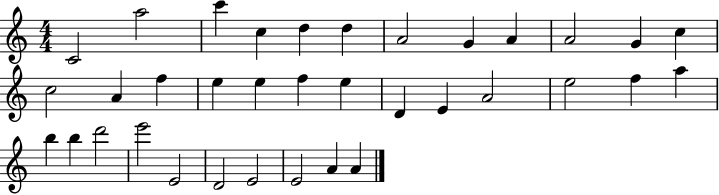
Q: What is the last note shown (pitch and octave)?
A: A4